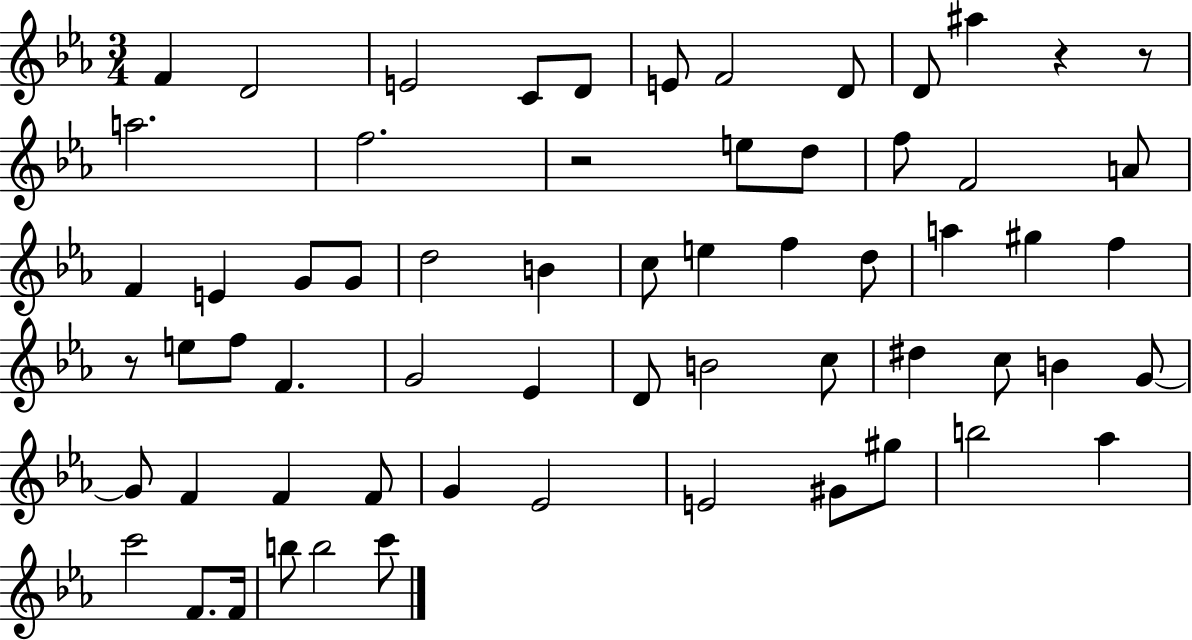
F4/q D4/h E4/h C4/e D4/e E4/e F4/h D4/e D4/e A#5/q R/q R/e A5/h. F5/h. R/h E5/e D5/e F5/e F4/h A4/e F4/q E4/q G4/e G4/e D5/h B4/q C5/e E5/q F5/q D5/e A5/q G#5/q F5/q R/e E5/e F5/e F4/q. G4/h Eb4/q D4/e B4/h C5/e D#5/q C5/e B4/q G4/e G4/e F4/q F4/q F4/e G4/q Eb4/h E4/h G#4/e G#5/e B5/h Ab5/q C6/h F4/e. F4/s B5/e B5/h C6/e